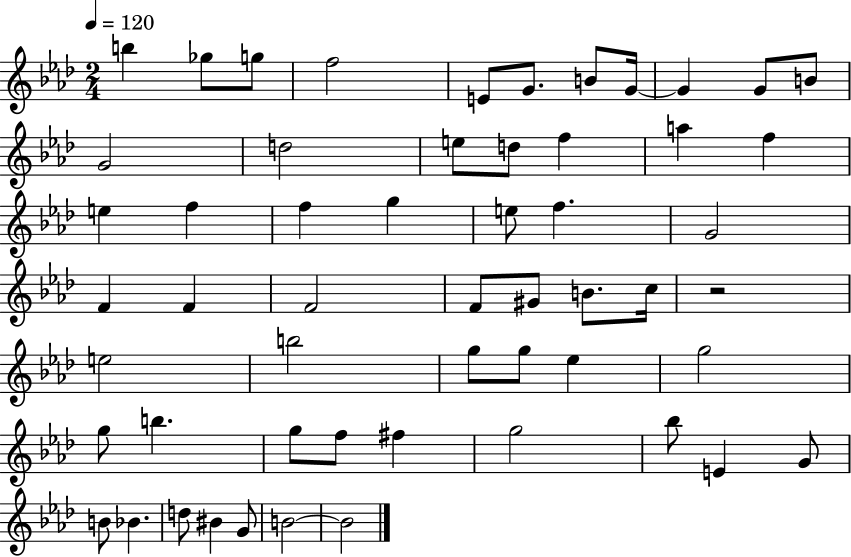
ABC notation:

X:1
T:
M:2/4
L:1/8
Q:1/4=120
K:Ab
=b2 _g =g | f4 | =E G3/2 =B G/2- | G2 G =B |
G4 | =d4 | =e =d f2 | =a2 f2 |
=e2 f2 | f2 g2 | =e f3 | G4 |
F2 F2 | F4 | F ^G =B3/2 c/2 | z4 |
=e4 | =b4 | g g e2 | g4 |
g =b3 | g f ^f2 | g4 | b =E2 G |
=B _B3 | =d ^B2 G | =B4- | =B4 |]